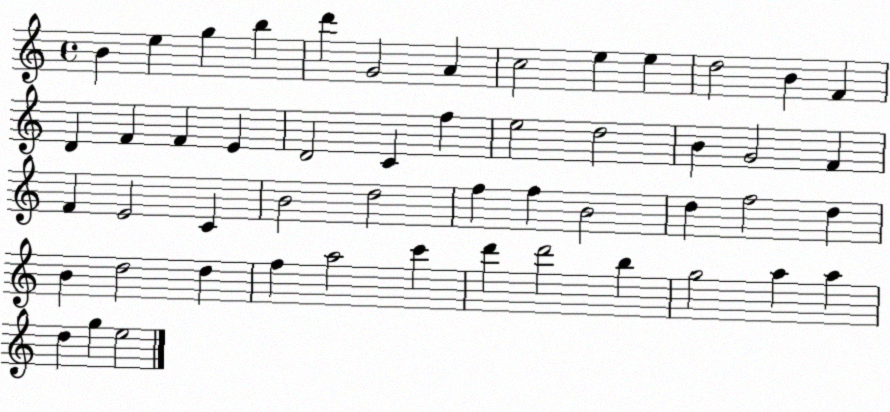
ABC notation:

X:1
T:
M:C
L:1/8
K:C
B2 e2 g2 b2 | d'2 G4 A2 | c4 e2 e2 | d4 B2 F2 |
D2 F2 F2 E2 | D4 C2 f2 | e4 d4 | B2 G4 F2 |
F2 E4 C2 | B4 d4 | f2 f2 B4 | d2 f4 d2 |
B2 d4 d2 | f2 a4 c'2 | d'2 d'4 b2 | g4 a2 a2 |
d2 g2 e4 |]